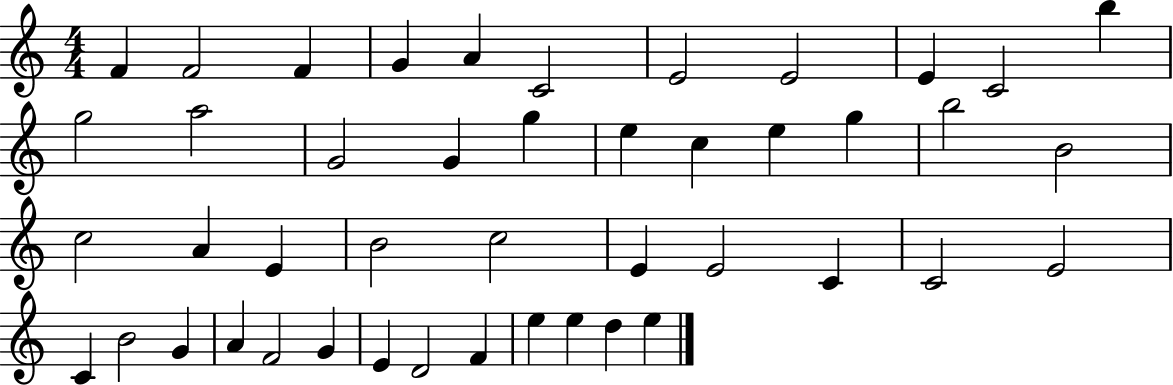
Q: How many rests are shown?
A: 0